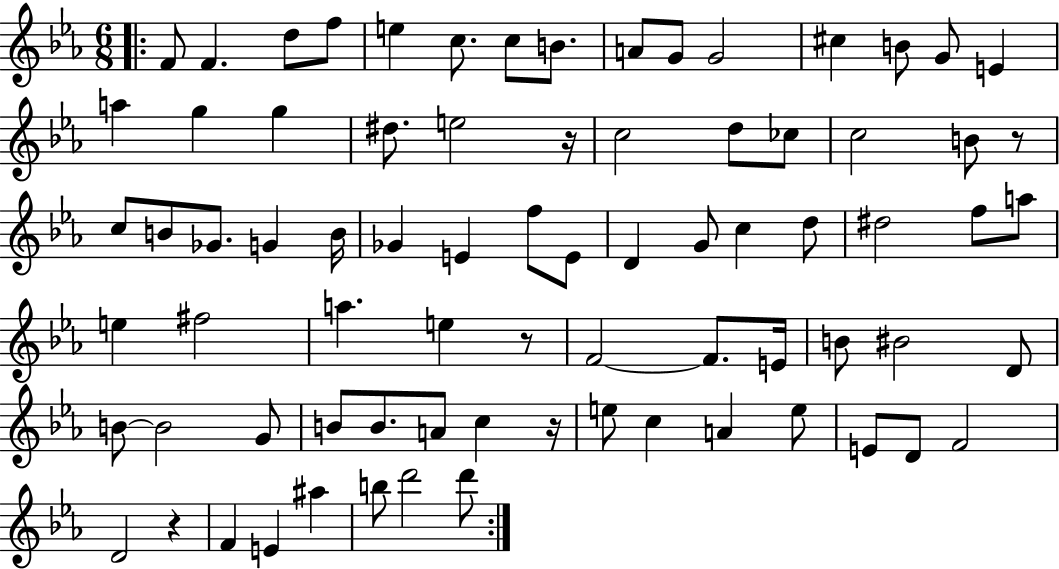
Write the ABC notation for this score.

X:1
T:
M:6/8
L:1/8
K:Eb
|: F F3 d f | =e2 c3/2 c =B3/2 | =A G G4 | ^c2 =B G =E2 |
=a2 g2 g2 | ^d3/2 =e4 z/2 | c4 d _c | c4 =B z |
c =B _G3/2 =G2 =B/2 | _G2 =E2 f =E | D2 G c2 d | ^d4 f =a |
=e2 ^f4 | =a3 =e2 z | F4- F3/2 =E/2 | =B ^B4 D |
=B- =B4 G | =B =B3/2 =A c2 z/2 | =e c2 =A2 =e | =E D F4 |
D4 z2 | F2 =E2 ^a2 | =b d'4 d' :|